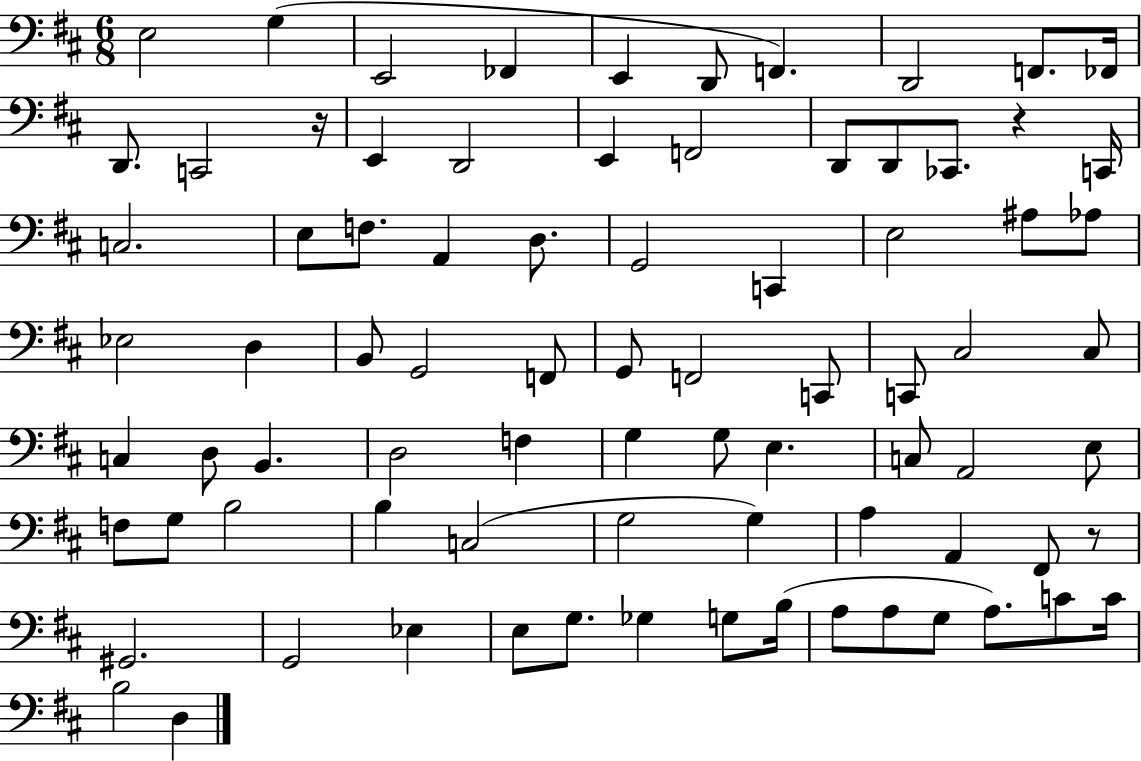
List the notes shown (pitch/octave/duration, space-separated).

E3/h G3/q E2/h Fb2/q E2/q D2/e F2/q. D2/h F2/e. Fb2/s D2/e. C2/h R/s E2/q D2/h E2/q F2/h D2/e D2/e Cb2/e. R/q C2/s C3/h. E3/e F3/e. A2/q D3/e. G2/h C2/q E3/h A#3/e Ab3/e Eb3/h D3/q B2/e G2/h F2/e G2/e F2/h C2/e C2/e C#3/h C#3/e C3/q D3/e B2/q. D3/h F3/q G3/q G3/e E3/q. C3/e A2/h E3/e F3/e G3/e B3/h B3/q C3/h G3/h G3/q A3/q A2/q F#2/e R/e G#2/h. G2/h Eb3/q E3/e G3/e. Gb3/q G3/e B3/s A3/e A3/e G3/e A3/e. C4/e C4/s B3/h D3/q